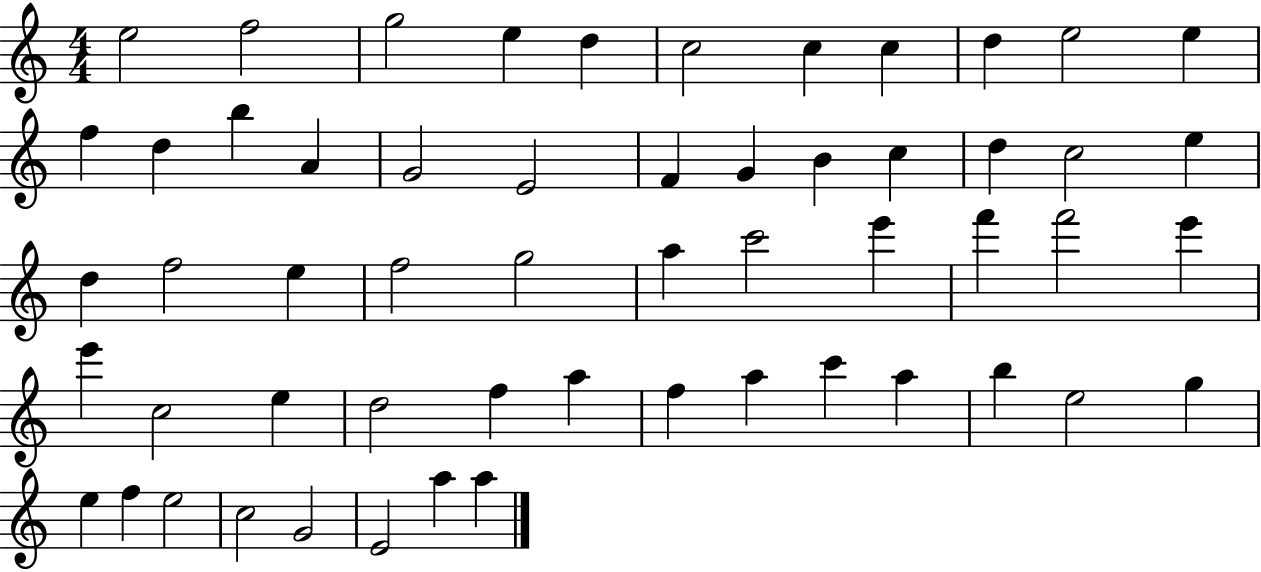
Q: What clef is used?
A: treble